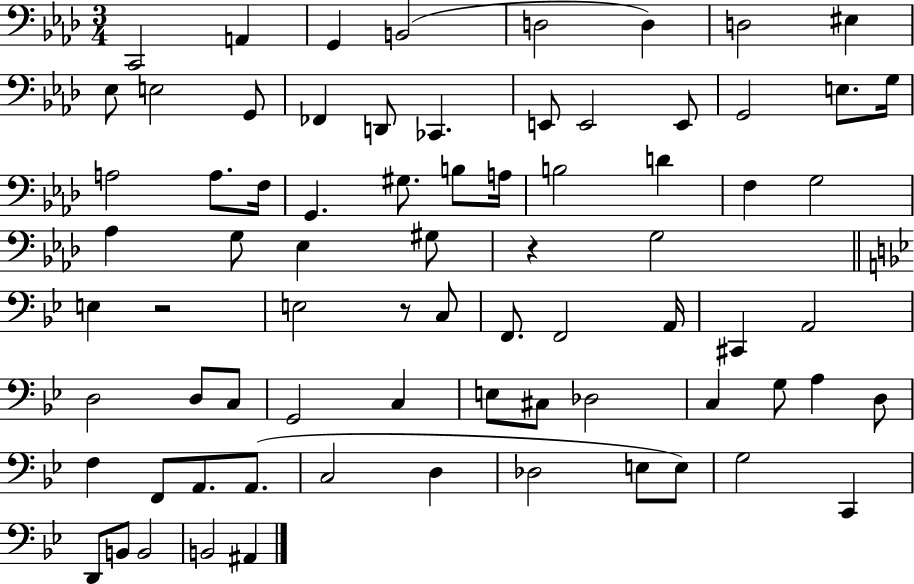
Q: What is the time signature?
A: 3/4